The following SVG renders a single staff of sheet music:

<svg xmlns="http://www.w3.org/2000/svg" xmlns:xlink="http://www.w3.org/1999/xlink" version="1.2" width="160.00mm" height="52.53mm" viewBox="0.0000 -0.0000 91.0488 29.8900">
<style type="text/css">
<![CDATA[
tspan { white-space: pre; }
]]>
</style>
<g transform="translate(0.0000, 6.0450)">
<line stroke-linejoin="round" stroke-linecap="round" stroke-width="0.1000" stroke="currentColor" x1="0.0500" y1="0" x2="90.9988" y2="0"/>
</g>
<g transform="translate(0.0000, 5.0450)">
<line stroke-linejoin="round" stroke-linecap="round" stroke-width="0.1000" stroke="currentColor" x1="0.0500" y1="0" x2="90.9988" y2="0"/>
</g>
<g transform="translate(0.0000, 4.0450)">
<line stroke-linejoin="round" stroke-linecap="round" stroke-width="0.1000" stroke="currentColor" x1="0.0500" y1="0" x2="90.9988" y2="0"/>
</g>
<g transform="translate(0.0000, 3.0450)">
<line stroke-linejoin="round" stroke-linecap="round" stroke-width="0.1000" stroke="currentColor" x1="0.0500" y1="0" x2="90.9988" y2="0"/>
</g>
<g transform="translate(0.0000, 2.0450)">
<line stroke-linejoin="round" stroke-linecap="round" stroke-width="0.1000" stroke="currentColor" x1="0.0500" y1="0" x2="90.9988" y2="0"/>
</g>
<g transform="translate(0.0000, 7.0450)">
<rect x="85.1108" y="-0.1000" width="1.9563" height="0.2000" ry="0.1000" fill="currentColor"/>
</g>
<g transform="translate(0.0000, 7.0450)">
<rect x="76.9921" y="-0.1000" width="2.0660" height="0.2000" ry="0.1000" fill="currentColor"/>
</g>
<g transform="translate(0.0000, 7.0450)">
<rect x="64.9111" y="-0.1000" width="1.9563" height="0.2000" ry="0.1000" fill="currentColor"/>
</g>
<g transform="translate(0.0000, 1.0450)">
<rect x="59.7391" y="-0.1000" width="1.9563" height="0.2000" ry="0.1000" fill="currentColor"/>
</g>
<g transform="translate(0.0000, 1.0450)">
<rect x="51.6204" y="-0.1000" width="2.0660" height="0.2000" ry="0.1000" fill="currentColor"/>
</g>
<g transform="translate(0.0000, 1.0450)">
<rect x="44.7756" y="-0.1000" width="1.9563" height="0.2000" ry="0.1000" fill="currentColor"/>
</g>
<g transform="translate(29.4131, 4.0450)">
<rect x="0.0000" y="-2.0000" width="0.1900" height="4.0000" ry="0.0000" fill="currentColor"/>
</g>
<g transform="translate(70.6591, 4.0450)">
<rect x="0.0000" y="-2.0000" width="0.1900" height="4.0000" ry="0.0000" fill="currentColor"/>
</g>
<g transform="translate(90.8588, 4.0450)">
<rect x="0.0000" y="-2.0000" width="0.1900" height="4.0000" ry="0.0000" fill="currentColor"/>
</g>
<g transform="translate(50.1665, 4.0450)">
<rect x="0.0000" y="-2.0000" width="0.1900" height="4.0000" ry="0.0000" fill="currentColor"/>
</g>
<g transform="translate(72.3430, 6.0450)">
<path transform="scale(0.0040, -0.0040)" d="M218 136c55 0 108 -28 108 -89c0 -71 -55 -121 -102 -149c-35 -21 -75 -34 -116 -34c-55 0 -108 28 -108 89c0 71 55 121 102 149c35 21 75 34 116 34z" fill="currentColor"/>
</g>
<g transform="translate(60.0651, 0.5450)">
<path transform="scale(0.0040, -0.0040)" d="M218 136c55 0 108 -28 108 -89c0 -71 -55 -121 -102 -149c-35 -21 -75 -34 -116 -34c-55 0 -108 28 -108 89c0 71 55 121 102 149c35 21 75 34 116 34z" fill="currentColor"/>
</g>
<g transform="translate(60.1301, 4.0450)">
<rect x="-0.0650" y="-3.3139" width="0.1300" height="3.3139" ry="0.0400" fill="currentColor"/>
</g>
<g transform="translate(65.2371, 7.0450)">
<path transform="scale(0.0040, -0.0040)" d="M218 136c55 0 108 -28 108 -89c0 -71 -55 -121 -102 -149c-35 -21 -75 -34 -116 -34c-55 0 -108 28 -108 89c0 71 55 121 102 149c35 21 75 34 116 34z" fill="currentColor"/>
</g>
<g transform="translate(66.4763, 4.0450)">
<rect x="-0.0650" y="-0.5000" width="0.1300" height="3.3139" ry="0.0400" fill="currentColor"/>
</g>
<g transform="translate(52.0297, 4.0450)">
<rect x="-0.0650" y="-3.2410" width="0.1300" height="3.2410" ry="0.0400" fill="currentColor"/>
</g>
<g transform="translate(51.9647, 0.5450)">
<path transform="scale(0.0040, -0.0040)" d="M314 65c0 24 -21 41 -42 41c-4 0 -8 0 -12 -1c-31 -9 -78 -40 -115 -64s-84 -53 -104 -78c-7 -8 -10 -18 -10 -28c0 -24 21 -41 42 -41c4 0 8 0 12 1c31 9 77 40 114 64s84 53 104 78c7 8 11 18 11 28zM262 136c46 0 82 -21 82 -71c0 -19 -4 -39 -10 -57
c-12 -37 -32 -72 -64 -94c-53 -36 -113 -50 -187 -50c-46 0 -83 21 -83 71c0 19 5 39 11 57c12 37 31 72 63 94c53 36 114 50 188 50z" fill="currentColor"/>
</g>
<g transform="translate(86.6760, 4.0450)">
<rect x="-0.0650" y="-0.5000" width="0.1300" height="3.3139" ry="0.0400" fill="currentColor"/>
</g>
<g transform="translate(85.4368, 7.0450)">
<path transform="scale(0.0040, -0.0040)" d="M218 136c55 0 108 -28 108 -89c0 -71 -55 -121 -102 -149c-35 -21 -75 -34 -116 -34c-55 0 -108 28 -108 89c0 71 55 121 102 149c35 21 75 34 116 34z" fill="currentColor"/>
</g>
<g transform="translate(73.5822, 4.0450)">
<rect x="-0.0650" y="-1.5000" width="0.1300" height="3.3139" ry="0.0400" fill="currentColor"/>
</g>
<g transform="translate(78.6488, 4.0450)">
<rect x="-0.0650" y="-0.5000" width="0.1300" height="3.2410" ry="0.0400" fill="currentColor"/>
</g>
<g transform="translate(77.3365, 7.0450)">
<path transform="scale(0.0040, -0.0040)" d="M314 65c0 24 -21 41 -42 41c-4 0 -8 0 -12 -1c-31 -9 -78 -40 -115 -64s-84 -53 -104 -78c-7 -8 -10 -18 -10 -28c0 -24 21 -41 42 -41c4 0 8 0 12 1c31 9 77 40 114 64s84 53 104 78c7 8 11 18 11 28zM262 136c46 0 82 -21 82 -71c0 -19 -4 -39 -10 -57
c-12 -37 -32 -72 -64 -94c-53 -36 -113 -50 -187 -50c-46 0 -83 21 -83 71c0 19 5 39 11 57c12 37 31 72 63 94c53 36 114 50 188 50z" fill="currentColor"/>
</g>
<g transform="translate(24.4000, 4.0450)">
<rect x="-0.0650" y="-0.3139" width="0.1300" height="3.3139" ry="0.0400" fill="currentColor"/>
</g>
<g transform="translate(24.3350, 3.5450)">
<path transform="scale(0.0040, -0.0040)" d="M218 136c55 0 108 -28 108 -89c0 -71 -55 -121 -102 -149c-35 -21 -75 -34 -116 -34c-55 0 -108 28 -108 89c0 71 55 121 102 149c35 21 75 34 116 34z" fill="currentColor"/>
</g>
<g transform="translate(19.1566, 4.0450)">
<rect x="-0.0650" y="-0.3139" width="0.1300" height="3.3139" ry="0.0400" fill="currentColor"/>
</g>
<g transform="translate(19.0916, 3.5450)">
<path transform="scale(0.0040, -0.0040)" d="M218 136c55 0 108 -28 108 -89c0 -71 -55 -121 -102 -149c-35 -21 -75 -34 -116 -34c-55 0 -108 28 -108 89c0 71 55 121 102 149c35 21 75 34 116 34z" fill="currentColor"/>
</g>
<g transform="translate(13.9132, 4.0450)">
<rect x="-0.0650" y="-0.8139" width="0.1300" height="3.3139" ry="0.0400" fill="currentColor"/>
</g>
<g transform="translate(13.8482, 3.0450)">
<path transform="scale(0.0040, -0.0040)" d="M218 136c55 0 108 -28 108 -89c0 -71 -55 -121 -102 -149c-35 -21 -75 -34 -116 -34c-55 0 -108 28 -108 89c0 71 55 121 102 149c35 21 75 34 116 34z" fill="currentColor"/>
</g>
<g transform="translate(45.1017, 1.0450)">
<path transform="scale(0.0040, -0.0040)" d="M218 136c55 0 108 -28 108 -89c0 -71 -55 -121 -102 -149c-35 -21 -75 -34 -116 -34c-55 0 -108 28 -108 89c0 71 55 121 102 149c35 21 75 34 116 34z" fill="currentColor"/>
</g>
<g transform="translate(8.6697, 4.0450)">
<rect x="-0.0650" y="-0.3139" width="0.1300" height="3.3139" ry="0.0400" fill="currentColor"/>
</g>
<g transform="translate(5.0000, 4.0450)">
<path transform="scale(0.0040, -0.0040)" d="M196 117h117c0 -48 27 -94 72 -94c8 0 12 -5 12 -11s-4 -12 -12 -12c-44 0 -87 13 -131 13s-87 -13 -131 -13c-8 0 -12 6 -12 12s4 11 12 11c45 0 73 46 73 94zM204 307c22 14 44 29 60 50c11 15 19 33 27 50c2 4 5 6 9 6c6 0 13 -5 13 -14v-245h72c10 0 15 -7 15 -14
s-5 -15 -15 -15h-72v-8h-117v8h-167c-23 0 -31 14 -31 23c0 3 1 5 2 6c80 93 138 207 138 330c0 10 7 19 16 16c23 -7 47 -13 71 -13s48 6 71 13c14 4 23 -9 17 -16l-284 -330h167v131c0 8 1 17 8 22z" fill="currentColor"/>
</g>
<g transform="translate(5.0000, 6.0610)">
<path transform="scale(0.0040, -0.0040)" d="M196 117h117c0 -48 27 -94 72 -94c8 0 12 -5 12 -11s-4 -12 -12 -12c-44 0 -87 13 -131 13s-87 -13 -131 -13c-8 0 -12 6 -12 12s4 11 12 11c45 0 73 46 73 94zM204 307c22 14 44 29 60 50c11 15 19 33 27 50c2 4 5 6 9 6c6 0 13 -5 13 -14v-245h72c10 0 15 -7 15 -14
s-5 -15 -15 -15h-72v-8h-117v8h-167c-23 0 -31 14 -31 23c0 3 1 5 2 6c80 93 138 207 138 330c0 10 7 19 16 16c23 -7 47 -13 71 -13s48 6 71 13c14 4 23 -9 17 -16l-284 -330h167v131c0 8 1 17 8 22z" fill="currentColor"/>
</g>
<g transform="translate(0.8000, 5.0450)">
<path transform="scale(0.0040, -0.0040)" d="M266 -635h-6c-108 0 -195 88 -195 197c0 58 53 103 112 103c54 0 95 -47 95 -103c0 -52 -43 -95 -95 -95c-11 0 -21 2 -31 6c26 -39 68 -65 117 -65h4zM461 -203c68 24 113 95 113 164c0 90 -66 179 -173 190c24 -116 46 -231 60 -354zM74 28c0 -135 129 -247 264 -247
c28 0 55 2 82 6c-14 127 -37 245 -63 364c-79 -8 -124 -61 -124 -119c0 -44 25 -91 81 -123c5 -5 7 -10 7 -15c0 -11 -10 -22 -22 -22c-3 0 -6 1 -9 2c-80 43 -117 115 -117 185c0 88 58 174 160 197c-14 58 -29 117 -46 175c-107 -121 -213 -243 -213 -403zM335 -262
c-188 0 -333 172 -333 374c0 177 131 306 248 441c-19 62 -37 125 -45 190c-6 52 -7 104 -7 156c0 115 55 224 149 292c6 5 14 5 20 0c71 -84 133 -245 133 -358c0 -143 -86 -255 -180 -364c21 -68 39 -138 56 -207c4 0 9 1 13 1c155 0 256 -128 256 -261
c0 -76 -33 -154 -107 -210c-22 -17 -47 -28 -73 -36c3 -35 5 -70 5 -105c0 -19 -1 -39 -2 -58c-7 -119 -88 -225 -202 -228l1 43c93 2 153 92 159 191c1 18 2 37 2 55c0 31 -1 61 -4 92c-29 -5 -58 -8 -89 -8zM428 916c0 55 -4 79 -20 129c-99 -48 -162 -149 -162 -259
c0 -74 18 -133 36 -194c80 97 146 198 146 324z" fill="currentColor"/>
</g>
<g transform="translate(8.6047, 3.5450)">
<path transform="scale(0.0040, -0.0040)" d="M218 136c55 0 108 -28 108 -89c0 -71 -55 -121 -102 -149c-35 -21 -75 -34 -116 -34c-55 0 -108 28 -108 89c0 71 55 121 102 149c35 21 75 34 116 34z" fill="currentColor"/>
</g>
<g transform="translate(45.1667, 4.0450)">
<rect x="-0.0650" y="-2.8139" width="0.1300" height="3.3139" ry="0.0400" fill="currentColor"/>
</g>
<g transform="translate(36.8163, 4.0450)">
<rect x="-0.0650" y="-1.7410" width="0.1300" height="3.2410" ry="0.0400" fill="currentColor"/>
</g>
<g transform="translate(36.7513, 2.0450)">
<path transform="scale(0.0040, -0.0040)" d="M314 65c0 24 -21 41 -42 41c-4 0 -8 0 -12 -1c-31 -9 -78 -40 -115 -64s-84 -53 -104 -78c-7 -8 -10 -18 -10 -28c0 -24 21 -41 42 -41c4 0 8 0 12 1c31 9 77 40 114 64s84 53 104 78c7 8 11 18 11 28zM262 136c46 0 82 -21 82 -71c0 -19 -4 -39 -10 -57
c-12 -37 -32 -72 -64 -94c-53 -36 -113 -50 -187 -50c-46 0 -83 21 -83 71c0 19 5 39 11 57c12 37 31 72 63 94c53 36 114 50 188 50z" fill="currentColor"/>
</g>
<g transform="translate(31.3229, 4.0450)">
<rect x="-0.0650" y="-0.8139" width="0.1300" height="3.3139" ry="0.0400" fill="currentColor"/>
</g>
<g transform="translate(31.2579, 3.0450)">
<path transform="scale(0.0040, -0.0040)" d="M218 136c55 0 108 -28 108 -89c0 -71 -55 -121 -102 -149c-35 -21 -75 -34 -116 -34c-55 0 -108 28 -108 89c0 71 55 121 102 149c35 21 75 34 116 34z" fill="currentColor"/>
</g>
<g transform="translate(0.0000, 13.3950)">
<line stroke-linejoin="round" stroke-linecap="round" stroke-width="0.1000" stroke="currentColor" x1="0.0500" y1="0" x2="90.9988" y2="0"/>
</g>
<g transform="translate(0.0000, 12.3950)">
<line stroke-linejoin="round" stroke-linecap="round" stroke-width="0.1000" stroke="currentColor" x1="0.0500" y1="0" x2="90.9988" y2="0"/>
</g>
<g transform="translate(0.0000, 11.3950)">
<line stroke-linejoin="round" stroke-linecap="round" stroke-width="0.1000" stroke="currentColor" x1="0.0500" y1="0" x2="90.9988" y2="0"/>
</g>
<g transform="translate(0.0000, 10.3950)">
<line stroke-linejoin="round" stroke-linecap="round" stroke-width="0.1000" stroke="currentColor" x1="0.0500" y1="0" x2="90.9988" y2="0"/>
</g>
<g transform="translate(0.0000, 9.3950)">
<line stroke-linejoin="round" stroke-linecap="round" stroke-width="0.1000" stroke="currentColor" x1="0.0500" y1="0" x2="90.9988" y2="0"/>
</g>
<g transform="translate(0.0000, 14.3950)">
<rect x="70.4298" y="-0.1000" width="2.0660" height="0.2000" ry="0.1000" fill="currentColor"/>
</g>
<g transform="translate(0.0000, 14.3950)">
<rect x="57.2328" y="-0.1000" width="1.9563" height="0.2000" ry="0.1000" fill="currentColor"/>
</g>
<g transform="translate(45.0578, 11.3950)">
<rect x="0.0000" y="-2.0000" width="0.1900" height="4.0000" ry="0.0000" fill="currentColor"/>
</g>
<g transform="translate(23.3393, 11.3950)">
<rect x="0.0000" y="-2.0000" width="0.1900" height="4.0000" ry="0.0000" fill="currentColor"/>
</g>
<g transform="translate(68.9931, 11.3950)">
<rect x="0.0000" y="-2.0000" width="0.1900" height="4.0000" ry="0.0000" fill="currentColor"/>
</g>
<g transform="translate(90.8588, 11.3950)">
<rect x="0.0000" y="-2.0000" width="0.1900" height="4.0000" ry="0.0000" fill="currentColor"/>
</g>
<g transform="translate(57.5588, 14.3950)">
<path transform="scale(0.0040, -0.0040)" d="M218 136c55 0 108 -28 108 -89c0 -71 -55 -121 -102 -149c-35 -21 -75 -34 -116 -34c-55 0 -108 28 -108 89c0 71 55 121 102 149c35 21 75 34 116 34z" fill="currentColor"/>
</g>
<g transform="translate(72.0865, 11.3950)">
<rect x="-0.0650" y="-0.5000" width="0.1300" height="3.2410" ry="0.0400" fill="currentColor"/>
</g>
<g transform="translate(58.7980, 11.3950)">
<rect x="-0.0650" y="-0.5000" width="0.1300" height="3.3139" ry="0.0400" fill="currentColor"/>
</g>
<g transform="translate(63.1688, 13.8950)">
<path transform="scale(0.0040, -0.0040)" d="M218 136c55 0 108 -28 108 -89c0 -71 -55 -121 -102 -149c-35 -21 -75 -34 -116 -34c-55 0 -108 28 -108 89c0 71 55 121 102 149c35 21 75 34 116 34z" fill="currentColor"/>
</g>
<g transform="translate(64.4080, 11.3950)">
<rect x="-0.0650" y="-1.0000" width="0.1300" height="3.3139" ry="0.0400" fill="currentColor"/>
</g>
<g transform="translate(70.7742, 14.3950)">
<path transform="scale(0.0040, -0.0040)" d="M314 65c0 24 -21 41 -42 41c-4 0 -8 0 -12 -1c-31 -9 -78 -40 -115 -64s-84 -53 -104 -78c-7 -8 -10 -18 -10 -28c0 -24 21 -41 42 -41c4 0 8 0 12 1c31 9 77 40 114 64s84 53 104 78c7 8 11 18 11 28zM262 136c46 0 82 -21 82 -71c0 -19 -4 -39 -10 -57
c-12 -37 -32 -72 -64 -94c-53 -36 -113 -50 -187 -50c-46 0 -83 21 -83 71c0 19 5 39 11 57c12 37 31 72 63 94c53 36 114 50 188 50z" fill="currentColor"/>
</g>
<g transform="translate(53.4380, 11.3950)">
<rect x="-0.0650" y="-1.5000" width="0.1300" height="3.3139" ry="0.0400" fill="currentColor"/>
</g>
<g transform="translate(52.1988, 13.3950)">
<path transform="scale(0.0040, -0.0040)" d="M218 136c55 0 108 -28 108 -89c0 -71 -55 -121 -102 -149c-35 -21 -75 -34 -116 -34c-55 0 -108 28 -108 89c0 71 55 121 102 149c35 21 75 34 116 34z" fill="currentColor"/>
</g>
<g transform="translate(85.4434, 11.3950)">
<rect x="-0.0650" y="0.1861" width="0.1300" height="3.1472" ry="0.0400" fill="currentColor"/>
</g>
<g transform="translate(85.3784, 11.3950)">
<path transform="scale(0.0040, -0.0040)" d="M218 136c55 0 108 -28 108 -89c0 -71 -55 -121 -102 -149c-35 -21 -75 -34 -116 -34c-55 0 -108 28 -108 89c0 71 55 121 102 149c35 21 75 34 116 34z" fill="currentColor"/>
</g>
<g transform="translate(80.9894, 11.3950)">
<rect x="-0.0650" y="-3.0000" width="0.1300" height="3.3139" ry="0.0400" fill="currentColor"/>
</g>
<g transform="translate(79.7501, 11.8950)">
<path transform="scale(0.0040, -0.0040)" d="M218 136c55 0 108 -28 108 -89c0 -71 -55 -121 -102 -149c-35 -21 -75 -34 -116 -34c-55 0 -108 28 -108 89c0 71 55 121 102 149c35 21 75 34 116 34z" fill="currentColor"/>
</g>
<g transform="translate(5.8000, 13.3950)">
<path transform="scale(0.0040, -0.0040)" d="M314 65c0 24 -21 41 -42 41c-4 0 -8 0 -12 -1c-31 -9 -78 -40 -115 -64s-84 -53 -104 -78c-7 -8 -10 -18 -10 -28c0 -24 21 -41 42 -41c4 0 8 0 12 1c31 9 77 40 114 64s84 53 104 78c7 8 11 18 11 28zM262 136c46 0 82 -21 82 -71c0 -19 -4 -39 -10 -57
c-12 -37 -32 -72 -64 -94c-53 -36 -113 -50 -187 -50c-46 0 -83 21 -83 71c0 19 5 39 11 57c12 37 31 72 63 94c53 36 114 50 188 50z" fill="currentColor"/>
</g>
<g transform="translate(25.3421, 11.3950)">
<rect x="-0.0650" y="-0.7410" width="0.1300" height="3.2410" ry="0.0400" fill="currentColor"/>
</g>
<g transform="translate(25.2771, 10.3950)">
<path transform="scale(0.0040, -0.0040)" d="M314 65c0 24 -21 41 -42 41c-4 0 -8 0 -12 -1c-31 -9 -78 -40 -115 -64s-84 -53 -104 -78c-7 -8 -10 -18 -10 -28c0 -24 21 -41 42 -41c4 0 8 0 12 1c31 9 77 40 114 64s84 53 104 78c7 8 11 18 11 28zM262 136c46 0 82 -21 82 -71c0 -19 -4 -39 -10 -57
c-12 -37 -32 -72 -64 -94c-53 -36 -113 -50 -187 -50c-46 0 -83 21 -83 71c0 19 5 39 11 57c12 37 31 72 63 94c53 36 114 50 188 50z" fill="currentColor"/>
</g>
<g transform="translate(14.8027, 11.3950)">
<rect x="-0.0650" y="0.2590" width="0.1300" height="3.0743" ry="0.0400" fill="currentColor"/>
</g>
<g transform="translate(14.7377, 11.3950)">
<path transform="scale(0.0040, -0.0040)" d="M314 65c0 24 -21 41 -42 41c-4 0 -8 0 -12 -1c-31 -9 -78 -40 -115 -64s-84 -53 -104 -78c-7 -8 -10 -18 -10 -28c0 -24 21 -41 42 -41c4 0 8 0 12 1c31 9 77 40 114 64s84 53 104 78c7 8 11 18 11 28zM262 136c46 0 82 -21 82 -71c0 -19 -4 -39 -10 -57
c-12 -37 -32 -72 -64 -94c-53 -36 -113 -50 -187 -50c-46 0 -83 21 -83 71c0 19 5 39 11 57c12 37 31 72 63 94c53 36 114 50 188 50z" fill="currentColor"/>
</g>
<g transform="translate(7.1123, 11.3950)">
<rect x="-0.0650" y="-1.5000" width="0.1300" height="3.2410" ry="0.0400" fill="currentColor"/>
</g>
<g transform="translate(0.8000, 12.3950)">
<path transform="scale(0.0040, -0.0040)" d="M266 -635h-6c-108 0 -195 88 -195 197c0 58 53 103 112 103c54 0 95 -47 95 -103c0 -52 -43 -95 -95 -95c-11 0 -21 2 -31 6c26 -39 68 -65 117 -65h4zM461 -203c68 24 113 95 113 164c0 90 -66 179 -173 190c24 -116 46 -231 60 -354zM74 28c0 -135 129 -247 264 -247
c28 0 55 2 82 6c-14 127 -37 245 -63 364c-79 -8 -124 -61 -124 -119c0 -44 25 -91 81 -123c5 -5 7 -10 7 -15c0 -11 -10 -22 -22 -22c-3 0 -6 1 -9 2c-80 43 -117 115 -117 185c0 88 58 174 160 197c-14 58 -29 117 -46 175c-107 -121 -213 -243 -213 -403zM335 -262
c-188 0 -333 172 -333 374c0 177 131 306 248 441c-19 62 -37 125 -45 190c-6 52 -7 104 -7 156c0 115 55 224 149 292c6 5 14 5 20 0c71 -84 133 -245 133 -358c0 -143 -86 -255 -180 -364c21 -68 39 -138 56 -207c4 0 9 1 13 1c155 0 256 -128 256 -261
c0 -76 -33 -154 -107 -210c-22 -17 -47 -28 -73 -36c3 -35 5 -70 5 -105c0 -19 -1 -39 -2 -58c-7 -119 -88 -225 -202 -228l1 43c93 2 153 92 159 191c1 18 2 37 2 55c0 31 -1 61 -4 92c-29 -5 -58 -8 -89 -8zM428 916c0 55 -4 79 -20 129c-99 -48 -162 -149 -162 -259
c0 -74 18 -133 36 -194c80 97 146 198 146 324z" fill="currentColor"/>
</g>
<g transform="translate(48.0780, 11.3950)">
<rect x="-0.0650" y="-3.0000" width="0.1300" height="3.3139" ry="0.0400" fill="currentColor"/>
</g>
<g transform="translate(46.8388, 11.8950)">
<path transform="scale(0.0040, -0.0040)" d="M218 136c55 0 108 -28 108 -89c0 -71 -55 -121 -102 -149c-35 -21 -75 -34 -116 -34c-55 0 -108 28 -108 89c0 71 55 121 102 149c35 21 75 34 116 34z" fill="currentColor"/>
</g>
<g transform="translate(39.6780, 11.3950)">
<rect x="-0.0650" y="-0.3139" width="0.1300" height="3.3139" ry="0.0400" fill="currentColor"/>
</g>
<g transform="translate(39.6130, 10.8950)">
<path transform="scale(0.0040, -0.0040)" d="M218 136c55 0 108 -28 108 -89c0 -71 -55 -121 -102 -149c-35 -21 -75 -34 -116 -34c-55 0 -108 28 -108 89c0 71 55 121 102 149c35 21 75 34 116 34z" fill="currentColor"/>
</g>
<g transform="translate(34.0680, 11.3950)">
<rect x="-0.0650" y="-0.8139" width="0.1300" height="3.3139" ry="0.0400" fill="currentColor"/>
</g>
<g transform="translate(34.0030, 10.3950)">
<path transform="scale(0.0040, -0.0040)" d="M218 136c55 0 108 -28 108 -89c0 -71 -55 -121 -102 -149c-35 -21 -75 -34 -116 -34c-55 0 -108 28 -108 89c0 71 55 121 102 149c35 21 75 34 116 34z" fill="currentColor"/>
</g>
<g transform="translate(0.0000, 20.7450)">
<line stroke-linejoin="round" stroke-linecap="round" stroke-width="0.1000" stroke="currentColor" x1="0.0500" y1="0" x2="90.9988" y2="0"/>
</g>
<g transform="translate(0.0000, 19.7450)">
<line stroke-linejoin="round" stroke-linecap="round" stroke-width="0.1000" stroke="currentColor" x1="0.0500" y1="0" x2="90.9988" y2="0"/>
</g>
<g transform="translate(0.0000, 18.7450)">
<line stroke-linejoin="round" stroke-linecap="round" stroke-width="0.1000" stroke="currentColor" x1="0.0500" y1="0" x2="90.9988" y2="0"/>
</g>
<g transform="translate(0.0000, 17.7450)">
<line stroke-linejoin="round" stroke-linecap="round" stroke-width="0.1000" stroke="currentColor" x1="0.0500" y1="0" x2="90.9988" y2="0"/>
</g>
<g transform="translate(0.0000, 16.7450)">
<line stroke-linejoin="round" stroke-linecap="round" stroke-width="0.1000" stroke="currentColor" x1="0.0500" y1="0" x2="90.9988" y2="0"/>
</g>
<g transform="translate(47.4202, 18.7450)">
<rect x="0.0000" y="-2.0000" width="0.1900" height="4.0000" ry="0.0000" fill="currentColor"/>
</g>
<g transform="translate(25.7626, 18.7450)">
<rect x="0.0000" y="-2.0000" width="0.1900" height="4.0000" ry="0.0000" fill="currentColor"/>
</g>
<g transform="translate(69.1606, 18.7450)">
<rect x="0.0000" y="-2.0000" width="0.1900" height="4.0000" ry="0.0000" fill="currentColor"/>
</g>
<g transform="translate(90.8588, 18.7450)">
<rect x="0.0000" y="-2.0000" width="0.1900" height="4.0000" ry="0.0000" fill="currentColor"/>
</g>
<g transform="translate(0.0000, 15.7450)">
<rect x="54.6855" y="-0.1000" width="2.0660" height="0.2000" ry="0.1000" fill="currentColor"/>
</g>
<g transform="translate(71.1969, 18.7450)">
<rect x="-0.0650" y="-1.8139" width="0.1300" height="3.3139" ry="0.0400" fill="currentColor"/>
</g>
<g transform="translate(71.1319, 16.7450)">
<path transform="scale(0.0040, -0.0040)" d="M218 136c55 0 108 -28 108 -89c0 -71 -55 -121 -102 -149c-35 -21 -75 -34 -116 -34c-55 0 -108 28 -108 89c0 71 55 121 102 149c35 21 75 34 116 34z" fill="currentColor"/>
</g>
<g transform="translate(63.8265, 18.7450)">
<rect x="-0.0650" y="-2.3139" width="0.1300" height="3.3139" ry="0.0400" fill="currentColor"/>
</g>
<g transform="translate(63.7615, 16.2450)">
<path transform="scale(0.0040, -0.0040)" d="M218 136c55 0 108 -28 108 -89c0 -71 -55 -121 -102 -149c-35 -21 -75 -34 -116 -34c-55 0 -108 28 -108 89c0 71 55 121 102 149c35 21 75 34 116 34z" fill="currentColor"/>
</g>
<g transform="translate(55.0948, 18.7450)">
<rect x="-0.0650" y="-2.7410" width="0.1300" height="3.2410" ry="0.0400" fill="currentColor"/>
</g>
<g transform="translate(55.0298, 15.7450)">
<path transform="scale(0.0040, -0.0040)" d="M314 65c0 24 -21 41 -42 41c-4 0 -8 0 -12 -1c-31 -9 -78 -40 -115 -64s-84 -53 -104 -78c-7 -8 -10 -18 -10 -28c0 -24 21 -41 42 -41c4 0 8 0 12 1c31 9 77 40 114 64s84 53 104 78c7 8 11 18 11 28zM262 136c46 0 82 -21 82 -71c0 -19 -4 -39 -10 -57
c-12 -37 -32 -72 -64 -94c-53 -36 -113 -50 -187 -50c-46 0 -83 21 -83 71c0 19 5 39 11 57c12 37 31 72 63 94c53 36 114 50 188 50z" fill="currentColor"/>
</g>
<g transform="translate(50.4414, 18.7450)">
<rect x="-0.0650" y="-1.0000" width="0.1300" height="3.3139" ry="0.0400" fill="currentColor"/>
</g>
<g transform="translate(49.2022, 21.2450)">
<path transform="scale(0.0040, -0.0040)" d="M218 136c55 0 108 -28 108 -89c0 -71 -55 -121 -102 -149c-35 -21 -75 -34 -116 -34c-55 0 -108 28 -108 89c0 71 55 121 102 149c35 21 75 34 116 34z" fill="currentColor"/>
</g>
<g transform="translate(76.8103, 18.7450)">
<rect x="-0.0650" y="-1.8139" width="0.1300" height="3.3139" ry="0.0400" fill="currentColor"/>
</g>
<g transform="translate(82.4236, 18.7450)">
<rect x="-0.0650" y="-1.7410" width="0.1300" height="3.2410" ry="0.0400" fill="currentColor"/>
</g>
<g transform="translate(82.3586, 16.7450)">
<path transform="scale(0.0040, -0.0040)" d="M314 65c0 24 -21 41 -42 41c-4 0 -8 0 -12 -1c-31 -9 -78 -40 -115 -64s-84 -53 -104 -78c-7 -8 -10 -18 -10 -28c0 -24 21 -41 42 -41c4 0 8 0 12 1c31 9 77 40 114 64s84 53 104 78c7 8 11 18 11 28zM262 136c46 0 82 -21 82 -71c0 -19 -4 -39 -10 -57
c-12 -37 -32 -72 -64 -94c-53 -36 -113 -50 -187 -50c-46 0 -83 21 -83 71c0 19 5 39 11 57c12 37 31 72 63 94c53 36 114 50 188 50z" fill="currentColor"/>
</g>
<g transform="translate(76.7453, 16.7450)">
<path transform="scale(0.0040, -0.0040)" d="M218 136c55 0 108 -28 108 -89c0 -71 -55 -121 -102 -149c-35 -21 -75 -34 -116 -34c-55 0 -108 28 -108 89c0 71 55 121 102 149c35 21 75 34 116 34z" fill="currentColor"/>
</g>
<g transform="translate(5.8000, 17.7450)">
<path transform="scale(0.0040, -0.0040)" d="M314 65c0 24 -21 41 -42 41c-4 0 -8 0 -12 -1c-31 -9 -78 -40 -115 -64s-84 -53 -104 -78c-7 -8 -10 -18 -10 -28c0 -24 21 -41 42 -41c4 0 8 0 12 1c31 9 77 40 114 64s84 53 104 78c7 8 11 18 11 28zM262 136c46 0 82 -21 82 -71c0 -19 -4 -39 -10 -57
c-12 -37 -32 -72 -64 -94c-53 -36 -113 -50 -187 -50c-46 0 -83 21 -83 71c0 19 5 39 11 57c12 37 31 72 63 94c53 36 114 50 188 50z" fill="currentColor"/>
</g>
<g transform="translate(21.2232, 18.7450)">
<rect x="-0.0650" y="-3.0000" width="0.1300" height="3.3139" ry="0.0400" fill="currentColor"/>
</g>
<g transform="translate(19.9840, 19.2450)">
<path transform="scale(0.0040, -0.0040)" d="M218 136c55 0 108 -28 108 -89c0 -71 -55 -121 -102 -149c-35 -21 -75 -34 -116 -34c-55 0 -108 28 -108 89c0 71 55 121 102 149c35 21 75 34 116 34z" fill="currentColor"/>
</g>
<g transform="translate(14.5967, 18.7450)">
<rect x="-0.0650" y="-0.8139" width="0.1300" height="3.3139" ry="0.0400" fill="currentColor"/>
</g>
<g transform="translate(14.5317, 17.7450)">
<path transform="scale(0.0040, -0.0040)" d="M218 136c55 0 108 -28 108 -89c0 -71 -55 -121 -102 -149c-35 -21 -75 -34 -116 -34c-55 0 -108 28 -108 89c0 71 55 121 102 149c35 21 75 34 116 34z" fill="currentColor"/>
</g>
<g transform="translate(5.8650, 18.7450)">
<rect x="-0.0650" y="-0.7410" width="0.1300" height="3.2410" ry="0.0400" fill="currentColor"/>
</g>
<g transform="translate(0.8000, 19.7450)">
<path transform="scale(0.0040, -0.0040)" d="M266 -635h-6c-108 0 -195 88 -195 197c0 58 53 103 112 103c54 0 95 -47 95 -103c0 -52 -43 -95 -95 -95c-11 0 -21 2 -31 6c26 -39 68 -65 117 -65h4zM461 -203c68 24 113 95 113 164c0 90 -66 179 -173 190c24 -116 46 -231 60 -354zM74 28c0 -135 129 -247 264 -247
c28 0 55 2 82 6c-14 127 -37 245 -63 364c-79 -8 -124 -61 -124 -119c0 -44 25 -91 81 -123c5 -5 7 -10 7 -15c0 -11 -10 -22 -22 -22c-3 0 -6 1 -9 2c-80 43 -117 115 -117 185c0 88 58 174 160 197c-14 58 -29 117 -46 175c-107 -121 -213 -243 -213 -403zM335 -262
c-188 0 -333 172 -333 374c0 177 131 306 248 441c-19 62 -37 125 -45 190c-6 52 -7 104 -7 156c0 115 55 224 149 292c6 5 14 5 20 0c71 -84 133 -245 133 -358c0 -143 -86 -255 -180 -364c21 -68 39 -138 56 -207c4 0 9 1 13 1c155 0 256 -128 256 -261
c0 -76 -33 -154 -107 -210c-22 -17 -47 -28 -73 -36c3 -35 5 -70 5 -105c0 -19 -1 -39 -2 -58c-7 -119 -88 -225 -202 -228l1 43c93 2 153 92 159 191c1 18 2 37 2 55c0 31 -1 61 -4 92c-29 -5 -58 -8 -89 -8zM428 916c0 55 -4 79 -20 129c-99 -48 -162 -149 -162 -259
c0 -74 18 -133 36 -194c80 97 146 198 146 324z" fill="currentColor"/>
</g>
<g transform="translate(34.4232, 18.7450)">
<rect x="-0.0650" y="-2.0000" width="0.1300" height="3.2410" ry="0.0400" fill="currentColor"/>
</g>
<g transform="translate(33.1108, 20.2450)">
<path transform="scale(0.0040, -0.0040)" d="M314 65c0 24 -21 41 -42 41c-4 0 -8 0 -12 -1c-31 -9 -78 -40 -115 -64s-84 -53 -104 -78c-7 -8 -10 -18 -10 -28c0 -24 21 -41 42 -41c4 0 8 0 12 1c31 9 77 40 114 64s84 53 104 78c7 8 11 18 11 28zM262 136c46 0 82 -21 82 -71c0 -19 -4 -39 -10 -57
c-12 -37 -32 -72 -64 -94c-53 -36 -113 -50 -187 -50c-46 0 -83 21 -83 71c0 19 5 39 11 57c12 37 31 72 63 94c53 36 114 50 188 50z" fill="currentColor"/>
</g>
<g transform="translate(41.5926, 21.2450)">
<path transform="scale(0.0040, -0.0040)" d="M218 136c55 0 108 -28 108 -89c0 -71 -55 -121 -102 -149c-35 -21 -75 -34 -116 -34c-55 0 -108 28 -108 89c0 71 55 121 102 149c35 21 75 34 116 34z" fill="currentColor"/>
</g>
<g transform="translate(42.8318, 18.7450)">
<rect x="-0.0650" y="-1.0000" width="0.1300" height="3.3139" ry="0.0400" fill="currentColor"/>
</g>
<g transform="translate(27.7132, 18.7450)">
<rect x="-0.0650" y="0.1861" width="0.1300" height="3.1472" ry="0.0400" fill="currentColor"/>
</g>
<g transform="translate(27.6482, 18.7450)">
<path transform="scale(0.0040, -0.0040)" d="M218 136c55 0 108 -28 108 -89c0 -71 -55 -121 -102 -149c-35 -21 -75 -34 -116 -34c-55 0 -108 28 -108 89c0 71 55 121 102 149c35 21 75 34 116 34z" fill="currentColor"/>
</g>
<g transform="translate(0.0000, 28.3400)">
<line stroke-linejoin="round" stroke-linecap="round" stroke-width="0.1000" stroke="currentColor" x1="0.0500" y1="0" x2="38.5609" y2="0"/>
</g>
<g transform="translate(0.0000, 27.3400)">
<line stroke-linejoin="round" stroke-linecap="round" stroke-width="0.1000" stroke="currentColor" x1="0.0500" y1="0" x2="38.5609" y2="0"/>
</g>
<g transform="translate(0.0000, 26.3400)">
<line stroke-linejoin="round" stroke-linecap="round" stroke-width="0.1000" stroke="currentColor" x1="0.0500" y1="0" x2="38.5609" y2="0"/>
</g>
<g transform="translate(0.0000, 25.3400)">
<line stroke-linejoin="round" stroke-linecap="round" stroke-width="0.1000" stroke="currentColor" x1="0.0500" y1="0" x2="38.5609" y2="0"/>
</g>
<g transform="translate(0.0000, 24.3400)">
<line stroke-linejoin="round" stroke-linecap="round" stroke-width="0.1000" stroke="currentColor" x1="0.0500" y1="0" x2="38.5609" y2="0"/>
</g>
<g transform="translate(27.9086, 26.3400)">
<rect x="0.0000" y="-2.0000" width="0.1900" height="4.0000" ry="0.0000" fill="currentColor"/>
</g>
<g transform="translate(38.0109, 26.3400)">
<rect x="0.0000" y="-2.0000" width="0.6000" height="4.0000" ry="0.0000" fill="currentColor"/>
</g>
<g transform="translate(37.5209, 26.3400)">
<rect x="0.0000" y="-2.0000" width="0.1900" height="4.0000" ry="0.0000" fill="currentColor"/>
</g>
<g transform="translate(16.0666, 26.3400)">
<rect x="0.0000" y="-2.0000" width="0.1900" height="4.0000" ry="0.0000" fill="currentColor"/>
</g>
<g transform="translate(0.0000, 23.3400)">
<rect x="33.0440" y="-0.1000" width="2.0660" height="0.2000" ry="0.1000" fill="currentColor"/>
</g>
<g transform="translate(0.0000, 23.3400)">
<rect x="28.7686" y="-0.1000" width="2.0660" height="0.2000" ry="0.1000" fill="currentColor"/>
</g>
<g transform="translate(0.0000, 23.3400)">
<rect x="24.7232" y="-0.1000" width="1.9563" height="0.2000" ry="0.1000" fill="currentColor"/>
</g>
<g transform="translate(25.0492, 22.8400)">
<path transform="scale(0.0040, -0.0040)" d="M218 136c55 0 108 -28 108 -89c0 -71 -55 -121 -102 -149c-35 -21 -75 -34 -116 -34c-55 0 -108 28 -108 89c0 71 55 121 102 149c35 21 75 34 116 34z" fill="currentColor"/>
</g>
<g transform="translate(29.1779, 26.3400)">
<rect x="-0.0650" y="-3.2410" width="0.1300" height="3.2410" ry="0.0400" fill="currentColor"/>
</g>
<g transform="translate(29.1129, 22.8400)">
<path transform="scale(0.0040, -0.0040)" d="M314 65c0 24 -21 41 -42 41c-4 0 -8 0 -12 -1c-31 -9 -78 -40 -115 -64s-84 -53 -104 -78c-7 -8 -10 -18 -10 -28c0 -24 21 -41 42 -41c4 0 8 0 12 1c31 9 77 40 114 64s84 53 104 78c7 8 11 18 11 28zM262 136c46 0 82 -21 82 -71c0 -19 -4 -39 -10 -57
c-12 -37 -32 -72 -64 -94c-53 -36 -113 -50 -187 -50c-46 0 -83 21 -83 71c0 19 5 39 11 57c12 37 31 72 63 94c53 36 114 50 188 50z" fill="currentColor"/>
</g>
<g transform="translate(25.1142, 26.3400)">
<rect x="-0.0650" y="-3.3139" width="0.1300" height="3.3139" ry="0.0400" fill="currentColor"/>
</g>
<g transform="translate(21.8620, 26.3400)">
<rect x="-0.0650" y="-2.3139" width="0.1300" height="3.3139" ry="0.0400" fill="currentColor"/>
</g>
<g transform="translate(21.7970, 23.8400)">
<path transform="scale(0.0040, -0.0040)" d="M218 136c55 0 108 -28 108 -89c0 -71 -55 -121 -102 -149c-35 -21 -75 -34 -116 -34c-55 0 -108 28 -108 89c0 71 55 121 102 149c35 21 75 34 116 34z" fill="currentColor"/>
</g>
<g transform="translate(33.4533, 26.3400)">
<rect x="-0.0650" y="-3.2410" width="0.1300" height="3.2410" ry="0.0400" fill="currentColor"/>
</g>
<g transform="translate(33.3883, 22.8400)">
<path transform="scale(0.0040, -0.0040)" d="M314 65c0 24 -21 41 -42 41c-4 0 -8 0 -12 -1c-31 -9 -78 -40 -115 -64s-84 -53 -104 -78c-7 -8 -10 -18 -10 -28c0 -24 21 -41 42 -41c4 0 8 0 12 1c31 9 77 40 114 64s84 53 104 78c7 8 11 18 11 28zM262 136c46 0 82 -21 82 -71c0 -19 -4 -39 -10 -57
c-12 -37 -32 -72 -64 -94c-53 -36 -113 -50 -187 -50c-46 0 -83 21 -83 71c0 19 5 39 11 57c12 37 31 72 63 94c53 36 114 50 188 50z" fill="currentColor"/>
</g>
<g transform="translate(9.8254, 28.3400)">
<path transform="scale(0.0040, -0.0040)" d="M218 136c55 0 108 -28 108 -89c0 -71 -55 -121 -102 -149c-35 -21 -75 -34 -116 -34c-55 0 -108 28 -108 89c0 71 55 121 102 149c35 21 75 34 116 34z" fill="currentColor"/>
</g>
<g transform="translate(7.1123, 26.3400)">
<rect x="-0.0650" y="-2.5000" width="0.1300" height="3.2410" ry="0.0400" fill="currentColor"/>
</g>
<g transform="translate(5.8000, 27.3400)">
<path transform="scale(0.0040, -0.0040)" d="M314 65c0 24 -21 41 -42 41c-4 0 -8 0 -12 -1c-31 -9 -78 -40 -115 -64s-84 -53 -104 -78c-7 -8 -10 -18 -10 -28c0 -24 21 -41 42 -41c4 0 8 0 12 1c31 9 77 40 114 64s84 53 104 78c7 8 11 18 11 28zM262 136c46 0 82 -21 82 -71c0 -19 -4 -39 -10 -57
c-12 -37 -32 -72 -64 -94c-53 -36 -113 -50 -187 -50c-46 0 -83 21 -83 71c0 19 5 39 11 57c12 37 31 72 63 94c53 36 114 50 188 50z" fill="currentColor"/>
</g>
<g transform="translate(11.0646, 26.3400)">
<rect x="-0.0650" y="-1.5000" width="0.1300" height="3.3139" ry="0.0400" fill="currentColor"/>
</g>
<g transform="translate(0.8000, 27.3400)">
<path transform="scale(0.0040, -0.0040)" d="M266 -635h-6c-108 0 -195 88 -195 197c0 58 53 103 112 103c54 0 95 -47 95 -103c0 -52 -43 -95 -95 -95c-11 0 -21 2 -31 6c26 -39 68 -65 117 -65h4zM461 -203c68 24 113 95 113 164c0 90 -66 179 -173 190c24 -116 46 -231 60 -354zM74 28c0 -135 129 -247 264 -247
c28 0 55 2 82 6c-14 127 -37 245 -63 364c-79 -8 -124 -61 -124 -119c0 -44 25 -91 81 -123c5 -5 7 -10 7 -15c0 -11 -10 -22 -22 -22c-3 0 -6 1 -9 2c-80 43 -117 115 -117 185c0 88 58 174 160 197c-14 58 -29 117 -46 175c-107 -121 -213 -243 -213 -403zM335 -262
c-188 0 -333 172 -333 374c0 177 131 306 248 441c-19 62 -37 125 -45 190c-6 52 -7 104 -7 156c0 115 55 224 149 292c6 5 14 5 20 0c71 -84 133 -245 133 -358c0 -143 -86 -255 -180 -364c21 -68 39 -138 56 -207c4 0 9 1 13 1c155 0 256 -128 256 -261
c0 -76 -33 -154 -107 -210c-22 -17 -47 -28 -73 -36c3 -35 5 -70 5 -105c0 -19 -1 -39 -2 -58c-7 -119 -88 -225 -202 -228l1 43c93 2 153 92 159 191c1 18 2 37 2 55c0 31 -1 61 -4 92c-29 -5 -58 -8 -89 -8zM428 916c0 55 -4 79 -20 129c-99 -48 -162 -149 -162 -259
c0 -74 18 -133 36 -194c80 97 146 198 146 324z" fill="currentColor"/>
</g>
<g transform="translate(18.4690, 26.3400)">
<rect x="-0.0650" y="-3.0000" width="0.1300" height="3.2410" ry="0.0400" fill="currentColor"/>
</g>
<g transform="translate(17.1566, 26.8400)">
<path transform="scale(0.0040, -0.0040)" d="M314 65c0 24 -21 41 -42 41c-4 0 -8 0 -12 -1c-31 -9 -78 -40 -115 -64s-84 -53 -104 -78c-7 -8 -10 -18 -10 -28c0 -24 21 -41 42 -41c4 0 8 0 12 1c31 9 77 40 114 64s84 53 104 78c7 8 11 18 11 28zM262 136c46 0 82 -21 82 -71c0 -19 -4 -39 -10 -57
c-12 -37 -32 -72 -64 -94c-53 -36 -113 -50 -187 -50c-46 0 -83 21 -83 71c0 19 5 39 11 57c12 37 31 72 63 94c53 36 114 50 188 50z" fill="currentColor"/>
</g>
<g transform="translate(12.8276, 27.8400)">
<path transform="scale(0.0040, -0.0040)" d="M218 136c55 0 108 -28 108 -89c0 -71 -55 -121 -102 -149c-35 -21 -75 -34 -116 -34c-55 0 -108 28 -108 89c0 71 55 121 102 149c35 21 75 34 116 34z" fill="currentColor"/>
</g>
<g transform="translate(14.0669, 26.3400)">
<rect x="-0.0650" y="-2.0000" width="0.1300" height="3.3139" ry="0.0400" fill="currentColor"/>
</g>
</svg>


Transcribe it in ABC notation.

X:1
T:
M:4/4
L:1/8
K:C
c2 d2 c2 c2 | d2 f4 a2 | b4 b2 C2 | E2 C4 C2 |
E4 B4 | d4 d2 c2 | A2 E2 C2 D2 | C4 A2 B2 |
d4 d2 A2 | B2 F4 D2 | D2 a4 g2 | f2 f2 f4 |
G4 E2 F2 | A4 g2 b2 | b4 b4 |]